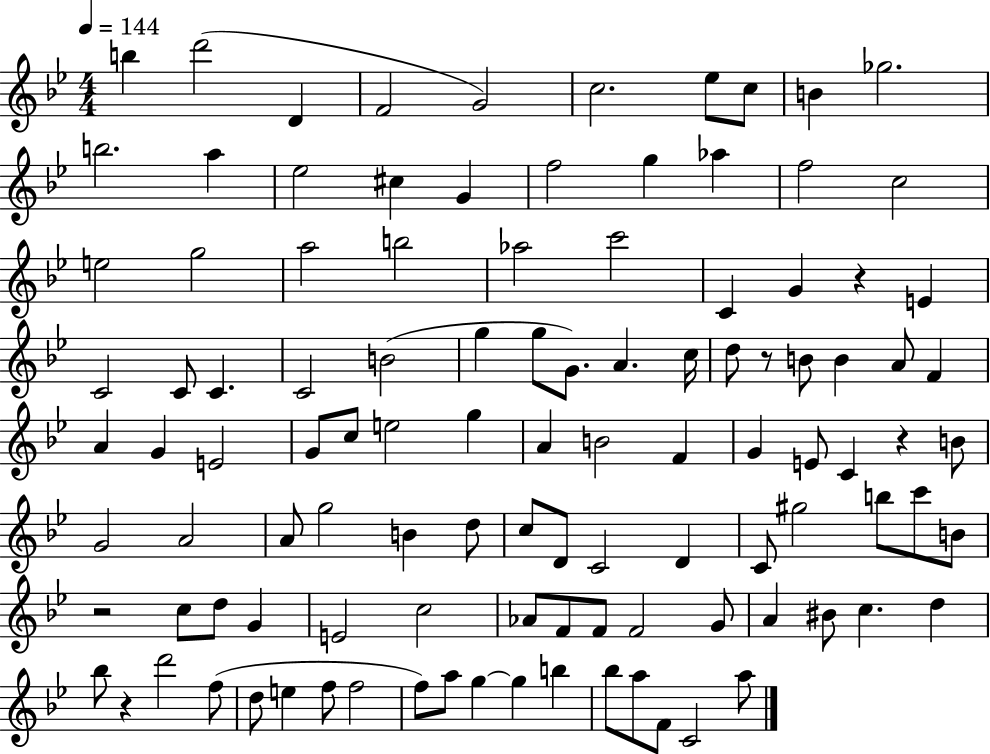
X:1
T:
M:4/4
L:1/8
Q:1/4=144
K:Bb
=b2 (d'4 D2 | F4 G4) | c6 e c | =B2 _g6 |
=b6 a2 | e4 ^c2 G2 | f4 g2 _a2 | f4 c4 |
=e4 g4 | a4 =b4 | _a4 c'4 | C2 G2 z2 =E2 |
C4 C C3 | C4 (=B4 | g2 g G3/2) A3 c/2 | d z =B =B2 A F2 |
A2 G2 =E4 | G c =e4 g2 | A2 =B4 F2 | G2 =E C2 z2 =B |
G4 A4 | A g4 =B2 d | c D C4 D2 | C ^g4 =b c' =B |
z4 c d G2 | =E4 c4 | _A F F F4 G | A2 ^B c3 d2 |
b z2 d'4 (f | d =e2 f f4 | f) a g2- g2 =b2 | b a F C4 a |]